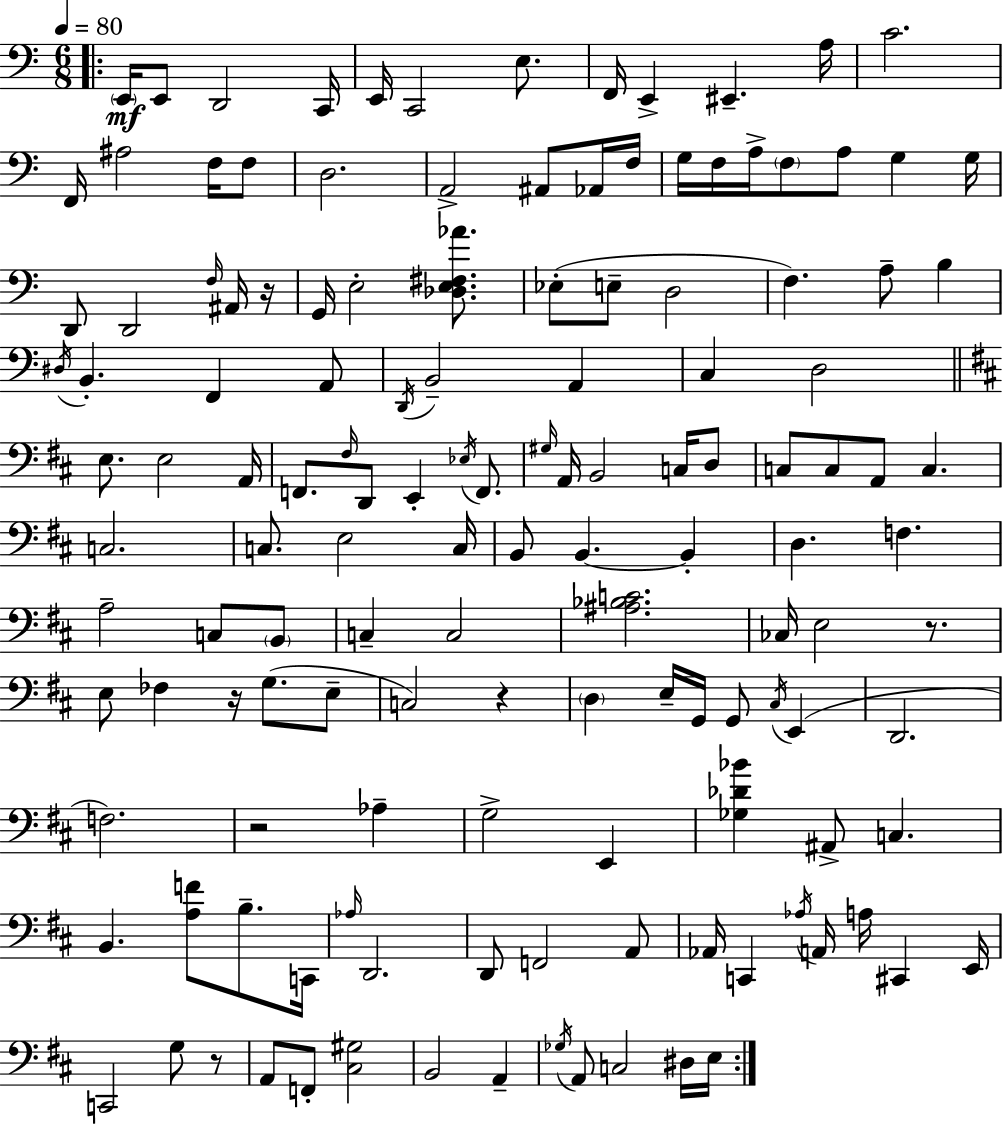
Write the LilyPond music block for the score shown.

{
  \clef bass
  \numericTimeSignature
  \time 6/8
  \key a \minor
  \tempo 4 = 80
  \repeat volta 2 { \bar ".|:" \parenthesize e,16\mf e,8 d,2 c,16 | e,16 c,2 e8. | f,16 e,4-> eis,4.-- a16 | c'2. | \break f,16 ais2 f16 f8 | d2. | a,2-> ais,8 aes,16 f16 | g16 f16 a16-> \parenthesize f8 a8 g4 g16 | \break d,8 d,2 \grace { f16 } ais,16 r16 | g,16 e2-. <des e fis aes'>8. | ees8-.( e8-- d2 | f4.) a8-- b4 | \break \acciaccatura { dis16 } b,4.-. f,4 a,8 | \acciaccatura { d,16 } b,2-- a,4 | c4 d2 | \bar "||" \break \key d \major e8. e2 a,16 | f,8. \grace { fis16 } d,8 e,4-. \acciaccatura { ees16 } f,8. | \grace { gis16 } a,16 b,2 c16 d8 | c8 c8 a,8 c4. | \break c2. | c8. e2 c16 | b,8 b,4.~ b,4-. | d4. f4. | \break a2-- c8 \parenthesize b,8 | c4-- c2 | <ais bes c'>2. | ces16 e2 r8. | \break e8 fes4 r16 g8.( e8-- | c2) r4 | \parenthesize d4 e16-- g,16 g,8 \acciaccatura { cis16 } e,4( | d,2. | \break f2.) | r2 aes4-- | g2-> e,4 | <ges des' bes'>4 ais,8-> c4. | \break b,4. <a f'>8 b8.-- c,16 | \grace { aes16 } d,2. | d,8 f,2 a,8 | aes,16 c,4 \acciaccatura { aes16 } a,16 a16 cis,4 e,16 | \break c,2 g8 r8 | a,8 f,8-. <cis gis>2 | b,2 a,4-- | \acciaccatura { ges16 } a,8 c2 dis16 e16 | \break }
}